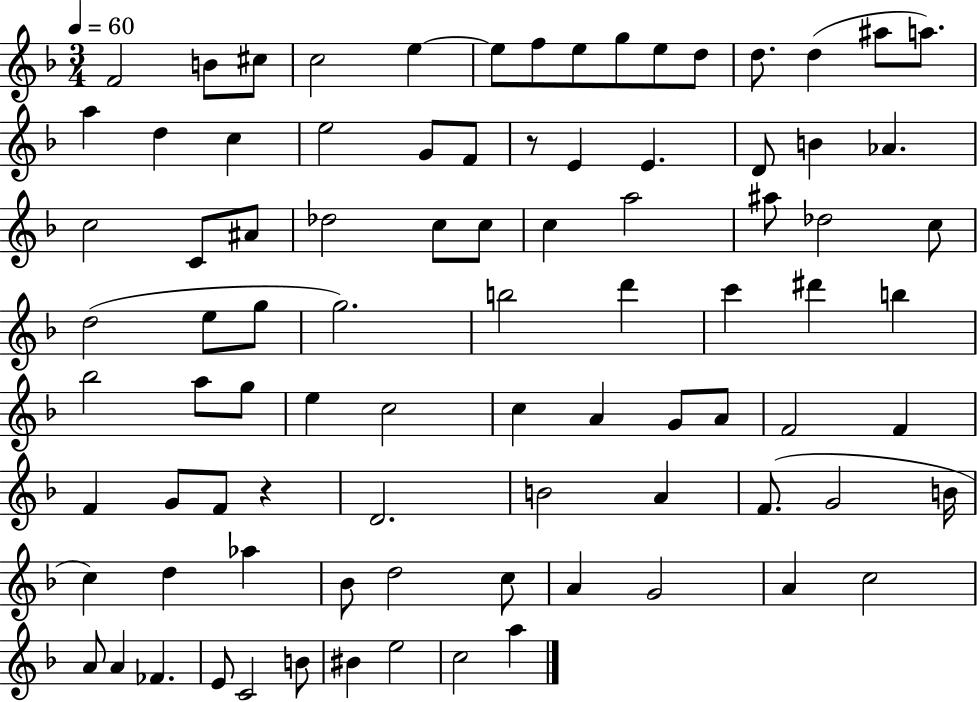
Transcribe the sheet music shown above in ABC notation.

X:1
T:
M:3/4
L:1/8
Q:1/4=60
K:F
F4 =B ^c | c4 e2- | e f e g e d | d3/2 (d2 ^a =a3/2) |
a2 d2 c2 | e4 G F | z E2 E3 | D =B2 _A3 |
c4 C ^A | _d4 c c | c2 a4 | ^a _d4 c |
(d4 e g | g6) | =b4 d'2 | c'2 ^d'2 =b2 |
b4 a g | e2 c4 | c2 A2 G A | F4 F2 |
F2 G F z2 | D6 | =B4 A2 | (F3/2 G4 =B/2 |
c2) d2 _a2 | B d4 c | A2 G4 | A2 c4 |
A A2 _F3 | E C4 =B | ^B2 e4 | c4 a2 |]